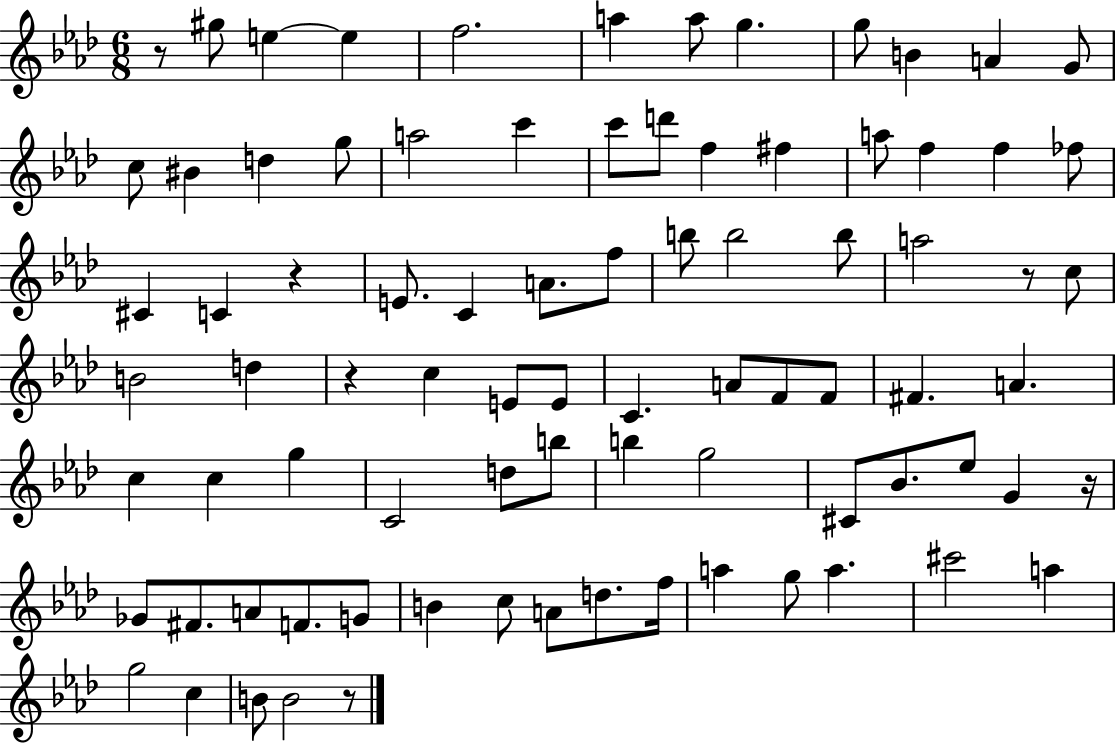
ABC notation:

X:1
T:
M:6/8
L:1/8
K:Ab
z ^g =e2- =e2 | f6 | =a2 =a g3 | g =B2 =A2 G |
c ^B2 =d2 g | =a4 c'2 | c' =d' f2 ^f2 | =a f2 f2 _f |
^C2 =C2 z2 | =E3/2 C2 =A3/2 f | =b =b4 =b | =a4 z c |
=B4 =d2 | z2 c2 =E =E | C3 =A F F | ^F3 =A3 |
c2 c2 g2 | C4 =d =b | =b2 g4 | ^C B3/2 e G2 z/2 |
_G ^F3/2 =A =F3/2 =G | =B2 c =A =d3/2 f/2 | =a2 g =a3 | ^c'4 =a2 |
g4 c2 | =B =B4 z |]